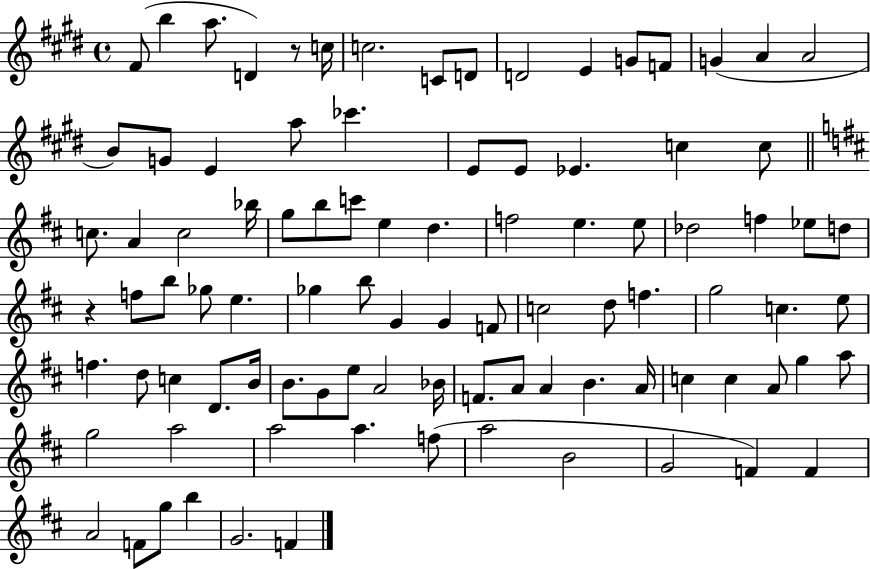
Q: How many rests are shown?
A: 2